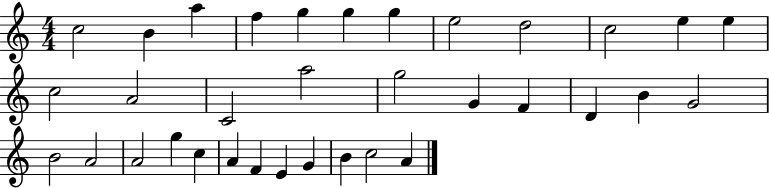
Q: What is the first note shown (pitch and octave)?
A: C5